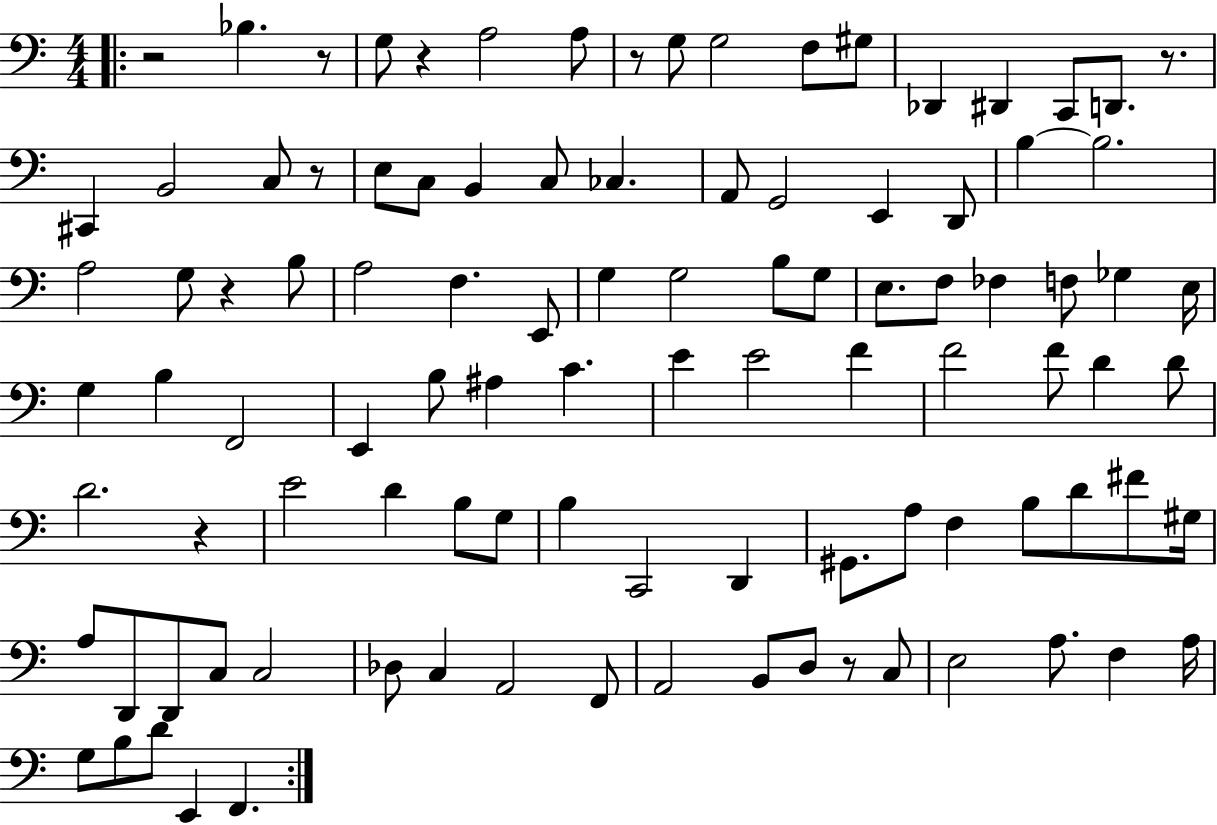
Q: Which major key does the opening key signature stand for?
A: C major